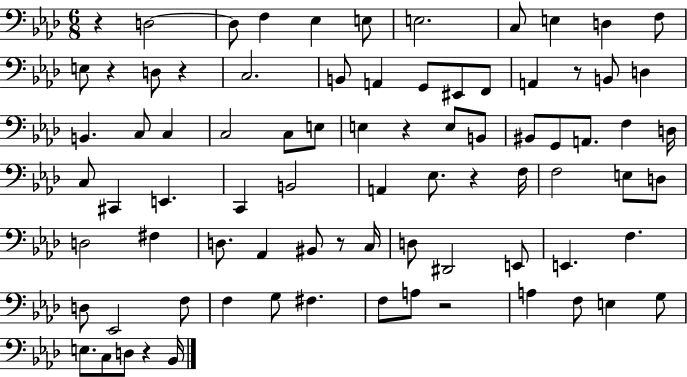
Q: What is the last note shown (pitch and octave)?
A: Bb2